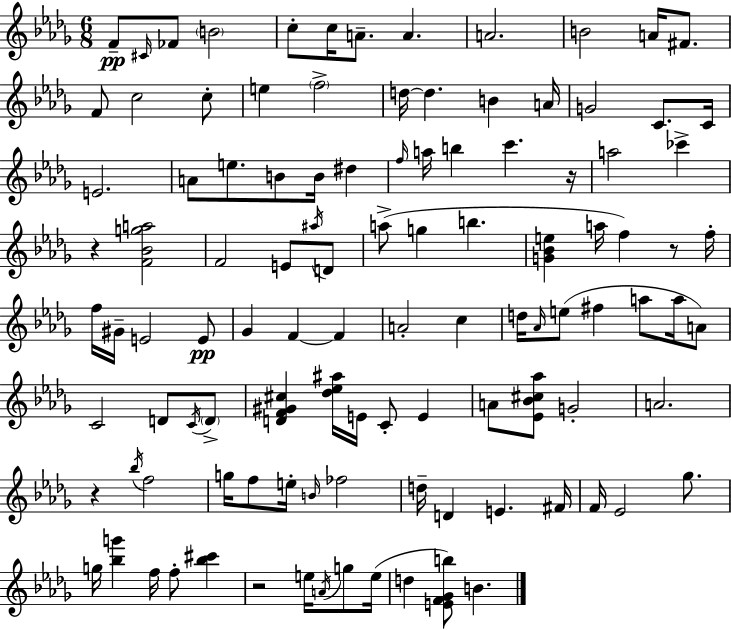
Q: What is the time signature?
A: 6/8